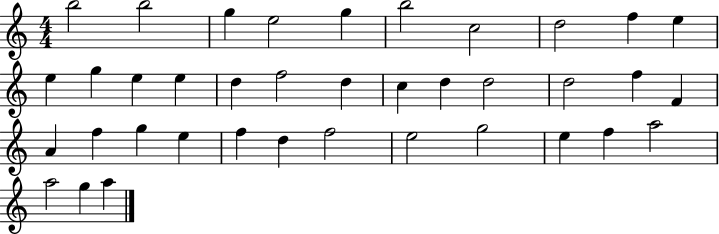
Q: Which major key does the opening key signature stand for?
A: C major